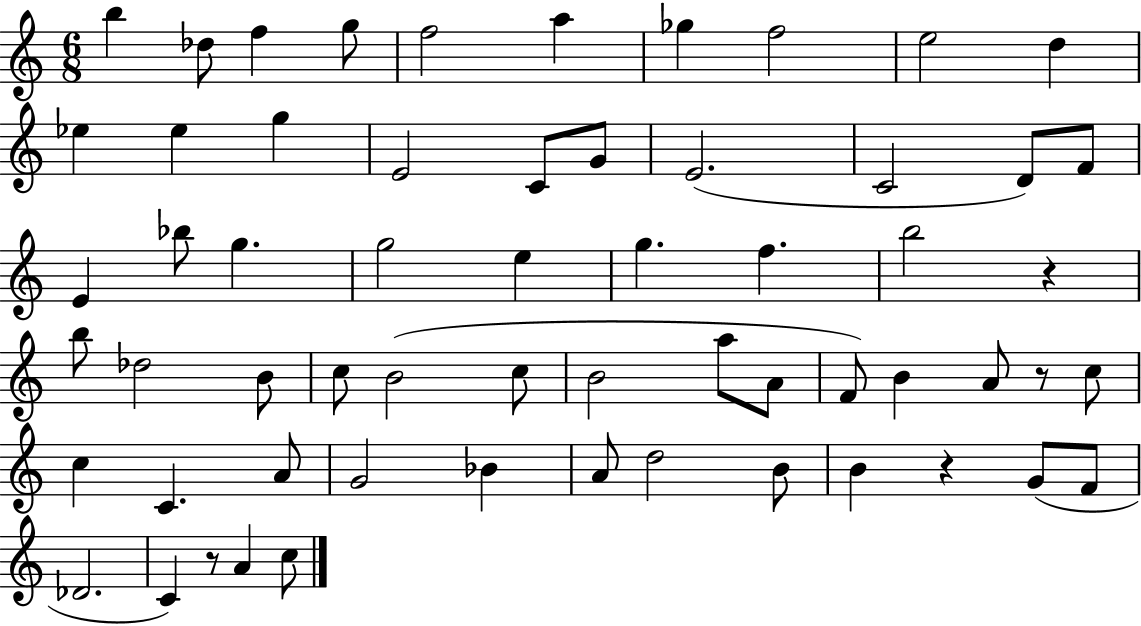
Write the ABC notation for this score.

X:1
T:
M:6/8
L:1/8
K:C
b2 _d f2 g | f4 a2 | _g2 f4 | e4 d2 |
_e2 _e2 g2 | E4 C G | (E6 | C4 D) F |
E2 _b g3 | g4 e2 | g3 f3 | b4 z2 |
b _d4 B | c (B4 c | B4 a A | F) B2 A z c |
c2 C3 A | G4 _B2 | A d4 B | B2 z2 (G F |
_D6 | C2) z A2 c |]